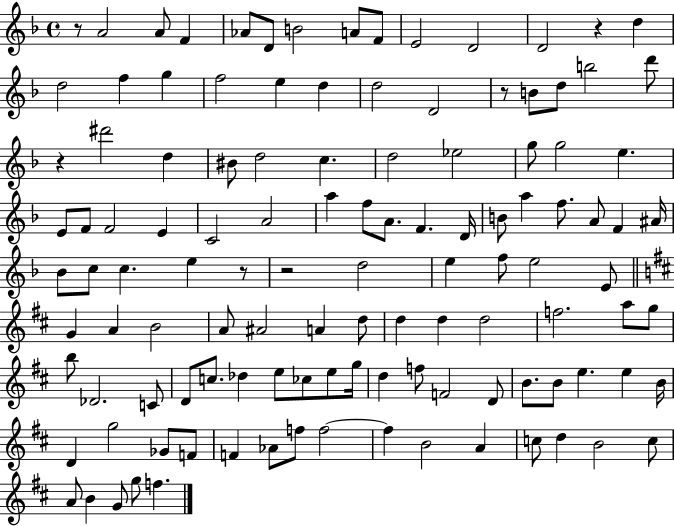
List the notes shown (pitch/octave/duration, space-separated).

R/e A4/h A4/e F4/q Ab4/e D4/e B4/h A4/e F4/e E4/h D4/h D4/h R/q D5/q D5/h F5/q G5/q F5/h E5/q D5/q D5/h D4/h R/e B4/e D5/e B5/h D6/e R/q D#6/h D5/q B#4/e D5/h C5/q. D5/h Eb5/h G5/e G5/h E5/q. E4/e F4/e F4/h E4/q C4/h A4/h A5/q F5/e A4/e. F4/q. D4/s B4/e A5/q F5/e. A4/e F4/q A#4/s Bb4/e C5/e C5/q. E5/q R/e R/h D5/h E5/q F5/e E5/h E4/e G4/q A4/q B4/h A4/e A#4/h A4/q D5/e D5/q D5/q D5/h F5/h. A5/e G5/e B5/e Db4/h. C4/e D4/e C5/e. Db5/q E5/e Cb5/e E5/e G5/s D5/q F5/e F4/h D4/e B4/e. B4/e E5/q. E5/q B4/s D4/q G5/h Gb4/e F4/e F4/q Ab4/e F5/e F5/h F5/q B4/h A4/q C5/e D5/q B4/h C5/e A4/e B4/q G4/e G5/e F5/q.